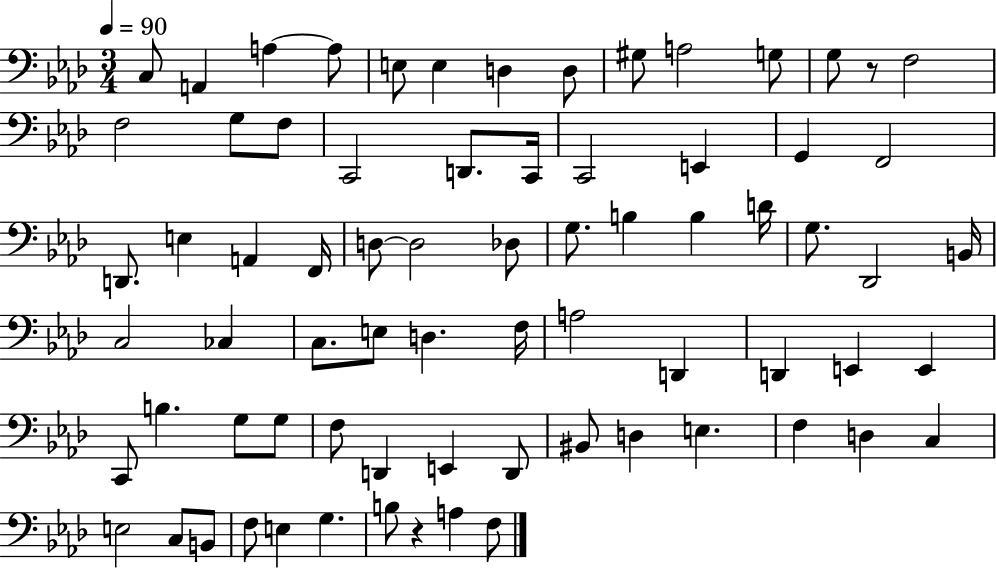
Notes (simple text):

C3/e A2/q A3/q A3/e E3/e E3/q D3/q D3/e G#3/e A3/h G3/e G3/e R/e F3/h F3/h G3/e F3/e C2/h D2/e. C2/s C2/h E2/q G2/q F2/h D2/e. E3/q A2/q F2/s D3/e D3/h Db3/e G3/e. B3/q B3/q D4/s G3/e. Db2/h B2/s C3/h Cb3/q C3/e. E3/e D3/q. F3/s A3/h D2/q D2/q E2/q E2/q C2/e B3/q. G3/e G3/e F3/e D2/q E2/q D2/e B#2/e D3/q E3/q. F3/q D3/q C3/q E3/h C3/e B2/e F3/e E3/q G3/q. B3/e R/q A3/q F3/e